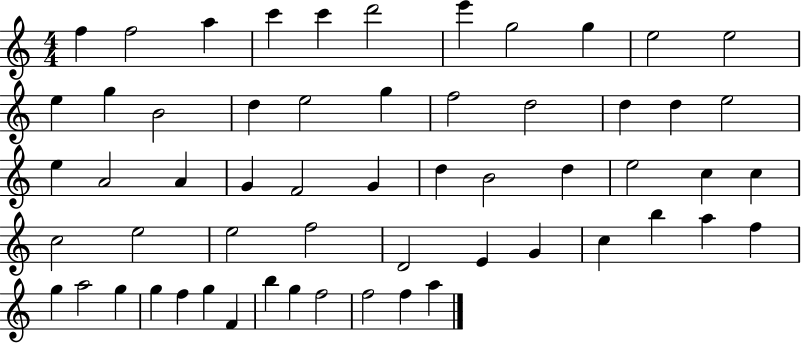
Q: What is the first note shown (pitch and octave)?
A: F5